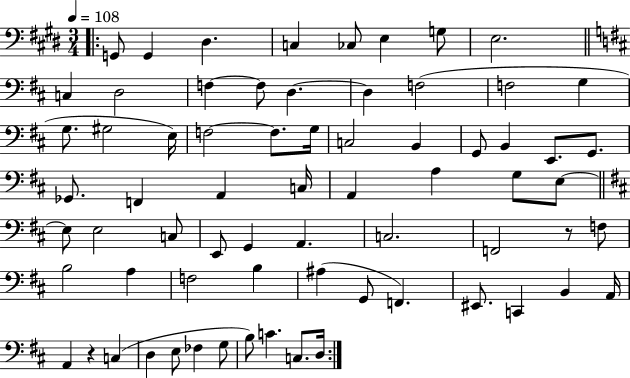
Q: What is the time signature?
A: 3/4